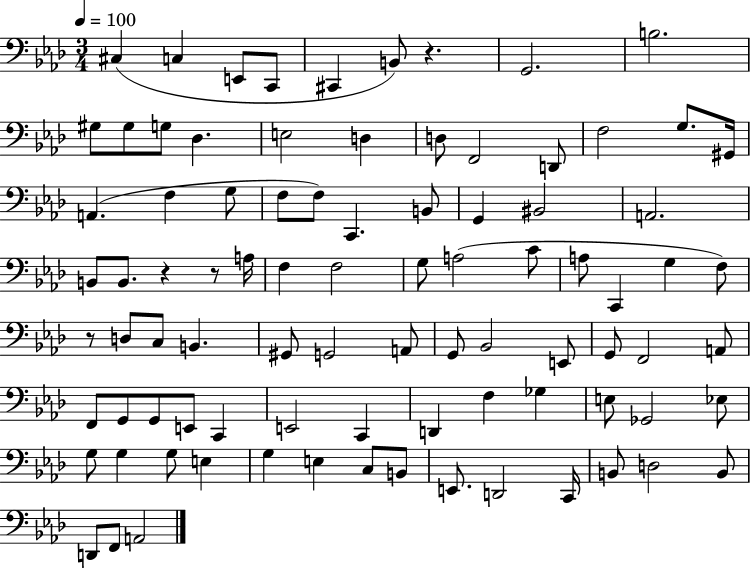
X:1
T:
M:3/4
L:1/8
Q:1/4=100
K:Ab clef=bass
(^C,2 =C,2 =E,, =C,, | ^C,,2 =B,,) z3 | G,,6 | =B,6 |
^G, ^G, =G, D,3 | =E,4 =D,2 | =D, F,,4 =D,, | F,4 G,3/2 ^G,,/2 |
(=A,,3 F,2 G, | F, F,) C,,3 =B,, | G,,2 ^B,,4 | =A,,6 |
=B,, =B,,3/2 z2 z =A,/2 | F,2 F,4 | G, (=A,4 C | =A, C,,2 G,2 F,) |
z =D, C, =B,,3 | ^G,, =G,,4 =A,, | G,, B,,4 =E,, | G,, F,,4 =A,, |
F,, G,, G,, =E,, C,,2 | =E,,4 C,,2 | =D,,2 F,2 _G,2 | =E, _G,,4 _E, |
G, G,2 G, =E,2 | G,2 =E,2 C, =B,, | =E,,3/2 =D,,4 C,,/2 | =B,, =D,4 =B,, |
=D,, F,, =A,,4 |]